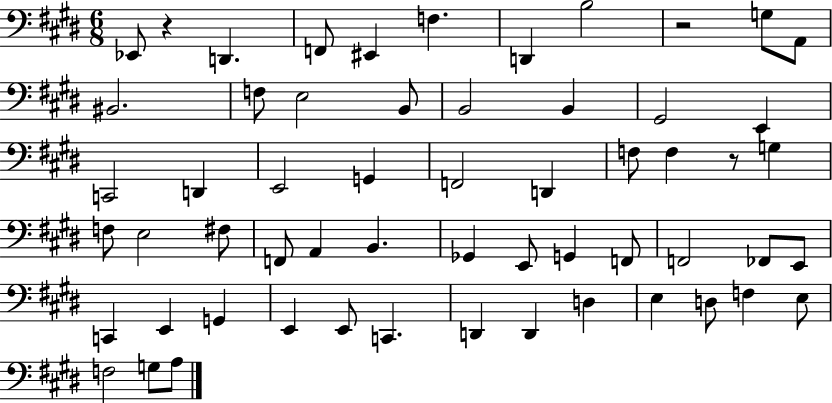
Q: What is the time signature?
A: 6/8